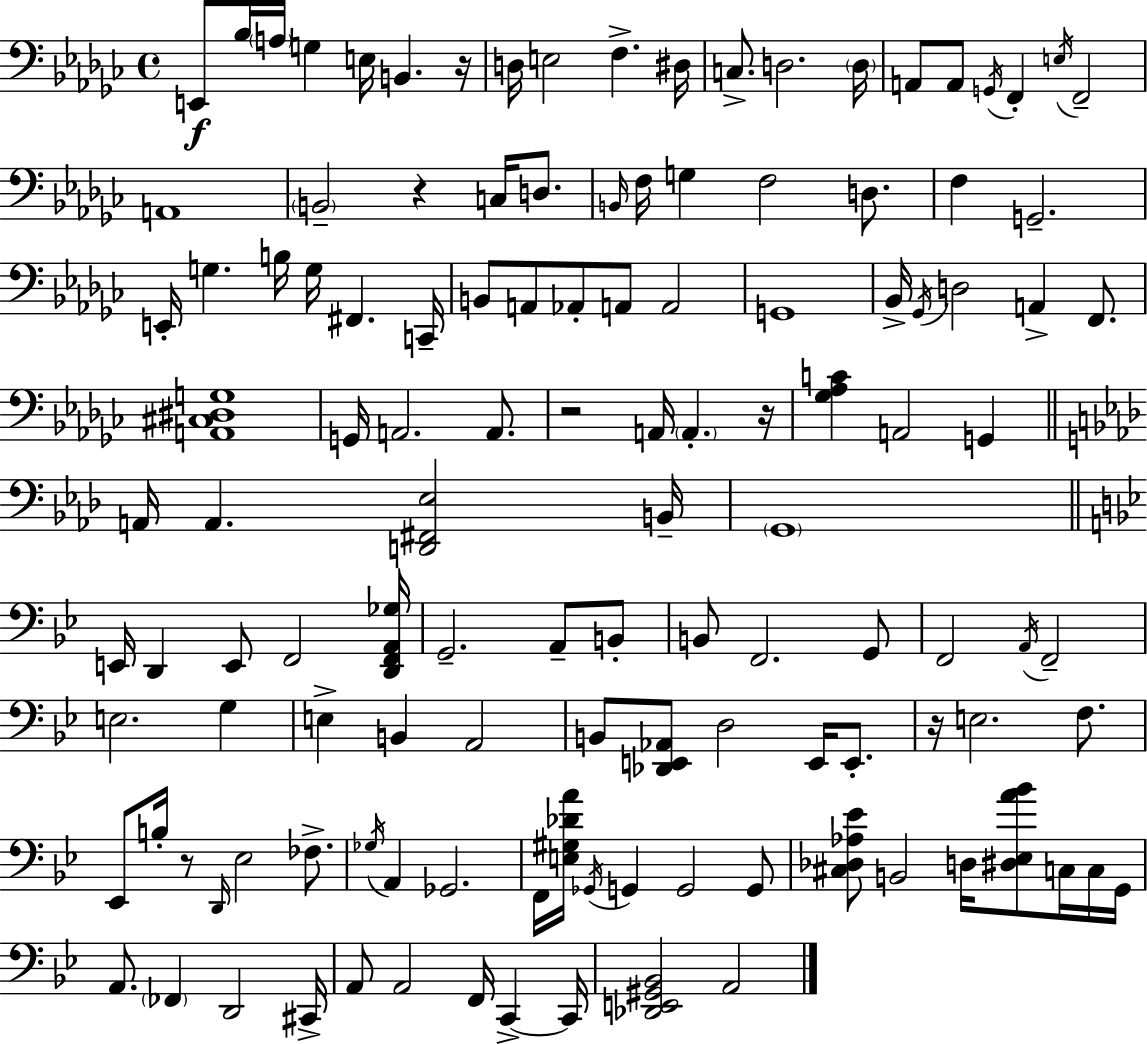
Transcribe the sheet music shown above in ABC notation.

X:1
T:
M:C
L:1/8
K:Ebm clef=bass
!f!=E,, B,/2 =A,/2 =G,2 =E,/2 =B,,3 z/2 | =D,/2 =E,4 !accent!F,3 ^D,/2 | !accent!=C,3/2 =D,6 =D,/2 | =A,, =A,, {/=G,,/2} .F,,2 {/=E,/2} !tenuto!F,,4 |
=A,,8 | !tenuto!=B,,4 z2 =C,/2 =D,3/2 | {=B,,/2} F,/2 =G,2 F,4 =D,3/2 | F,2 !tenuto!=G,,6 |
.=E,,/2 =G,3 =B,/2 =G,/2 ^F,,3 !tenuto!=C,,/2 | =B,, =A,, ._A,, =A,, =A,,4 | =G,,8 | !accent!B,,/2 {/G,,/2} =D,4 !accent!=A,,2 F,,3/2 |
[=A,,^C,^D,=G,]8 | =G,,/2 =A,,6 =A,,3/2 | z4 =A,,/2 .=A,,3 z/2 | [G,A,=C]2 =A,,4 =G,,2 ||
K:Ab clef=bass
=A,,/2 =A,,3 [=D,,^F,,E,]4 !tenuto!=B,,/2 | G,,8 ||
K:Gm clef=bass
=E,,/2 D,,2 =E,, F,,4 [D,,F,,A,,_G,]/2 | !tenuto!G,,6 !tenuto!A,, .=B,, | =B,, F,,6 G,, | F,,4 {/A,,/2} !tenuto!F,,4 |
=E,6 G,2 | !accent!=E,2 =B,,2 A,,4 | =B,, [_D,,=E,,_A,,] =D,4 =E,,/2 .=E,,3/2 | z/2 =E,6 F,3/2 |
E,, .=B,/2 z {D,,/2} E,4 !accent!_F,3/2 | {/_G,/2} A,,2 _G,,6 | F,,/2 [=E,^G,_DA]/2 {/_G,,/2} =G,,2 =G,,4 =G,, | [^C,_D,_A,E] =B,,4 =D,/2 [^D,E,=A_B] =C,/2 =C,/2 G,,/2 |
A,,3/2 _F,,2 D,,4 !accent!^C,,/2 | A,, A,,4 F,,/2 !accent!C,,2- C,,/2 | [_D,,=E,,^G,,B,,]4 A,,4 |]